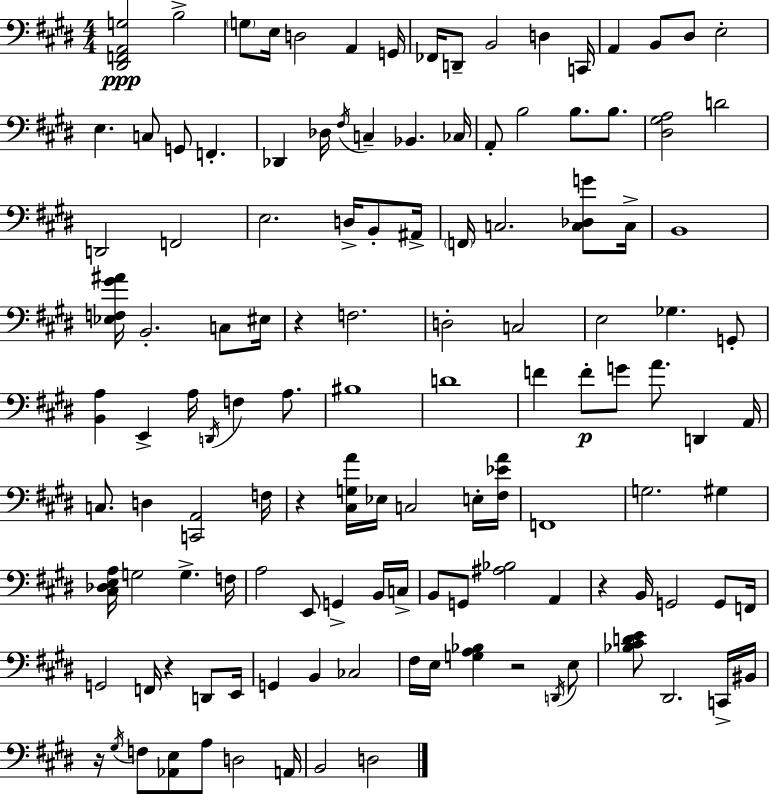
{
  \clef bass
  \numericTimeSignature
  \time 4/4
  \key e \major
  <dis, f, a, g>2\ppp b2-> | \parenthesize g8 e16 d2 a,4 g,16 | fes,16 d,8-- b,2 d4 c,16 | a,4 b,8 dis8 e2-. | \break e4. c8 g,8 f,4.-. | des,4 des16 \acciaccatura { fis16 } c4-- bes,4. ces16 | a,8-. b2 b8. b8. | <dis gis a>2 d'2 | \break d,2 f,2 | e2. d16-> b,8-. ais,16-> | \parenthesize f,16 c2. <c des g'>8 c16-> | b,1 | \break <ees f gis' ais'>16 b,2.-. c8 eis16 | r4 f2. | d2-. c2 | e2 ges4. g,8-. | \break <b, a>4 e,4-> a16 \acciaccatura { d,16 } f4 a8. | bis1 | d'1 | f'4 f'8-.\p g'8 a'8. d,4 a,16 | \break c8. d4 <c, a,>2 f16 | r4 <cis g a'>16 ees16 c2 e16-. <fis ees' a'>16 | f,1 | g2. gis4 | \break <cis des e a>16 g2 g4.-> f16 | a2 e,8 g,4-> b,16 c16-> | b,8 g,8 <ais bes>2 a,4 | r4 b,16 g,2 g,8 f,16 | \break g,2 f,16 r4 d,8 e,16 | g,4 b,4 ces2 | fis16 e16 <g a bes>4 r2 \acciaccatura { d,16 } e8 | <bes cis' d' e'>8 dis,2. c,16-> bis,16 | \break r16 \acciaccatura { gis16 } f8 <aes, e>8 a8 d2 a,16 | b,2 d2 | \bar "|."
}